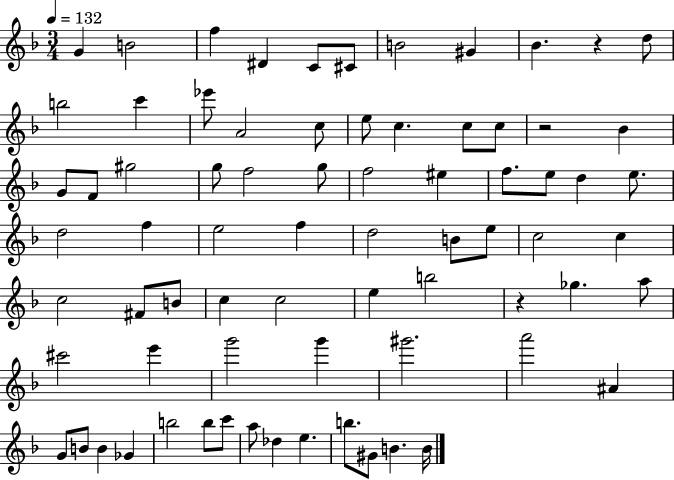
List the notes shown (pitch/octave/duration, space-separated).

G4/q B4/h F5/q D#4/q C4/e C#4/e B4/h G#4/q Bb4/q. R/q D5/e B5/h C6/q Eb6/e A4/h C5/e E5/e C5/q. C5/e C5/e R/h Bb4/q G4/e F4/e G#5/h G5/e F5/h G5/e F5/h E#5/q F5/e. E5/e D5/q E5/e. D5/h F5/q E5/h F5/q D5/h B4/e E5/e C5/h C5/q C5/h F#4/e B4/e C5/q C5/h E5/q B5/h R/q Gb5/q. A5/e C#6/h E6/q G6/h G6/q G#6/h. A6/h A#4/q G4/e B4/e B4/q Gb4/q B5/h B5/e C6/e A5/e Db5/q E5/q. B5/e. G#4/e B4/q. B4/s